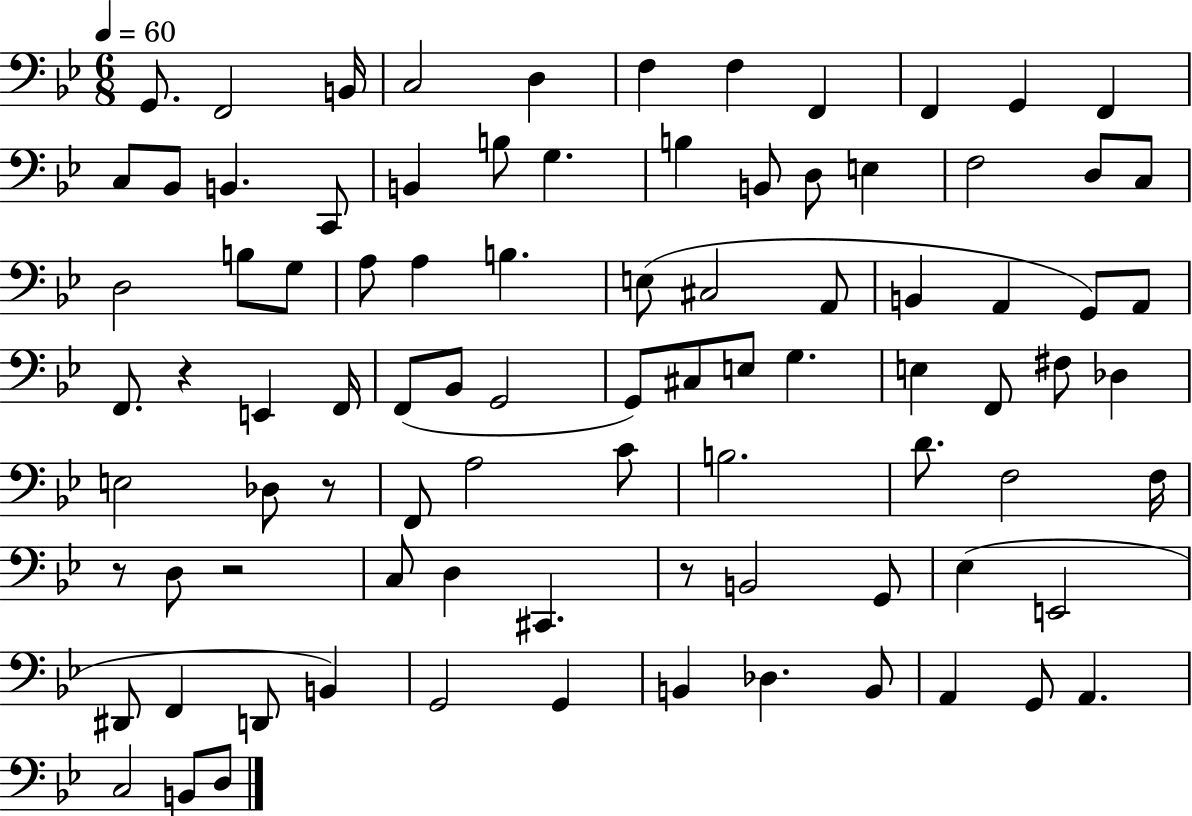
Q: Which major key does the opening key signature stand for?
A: Bb major